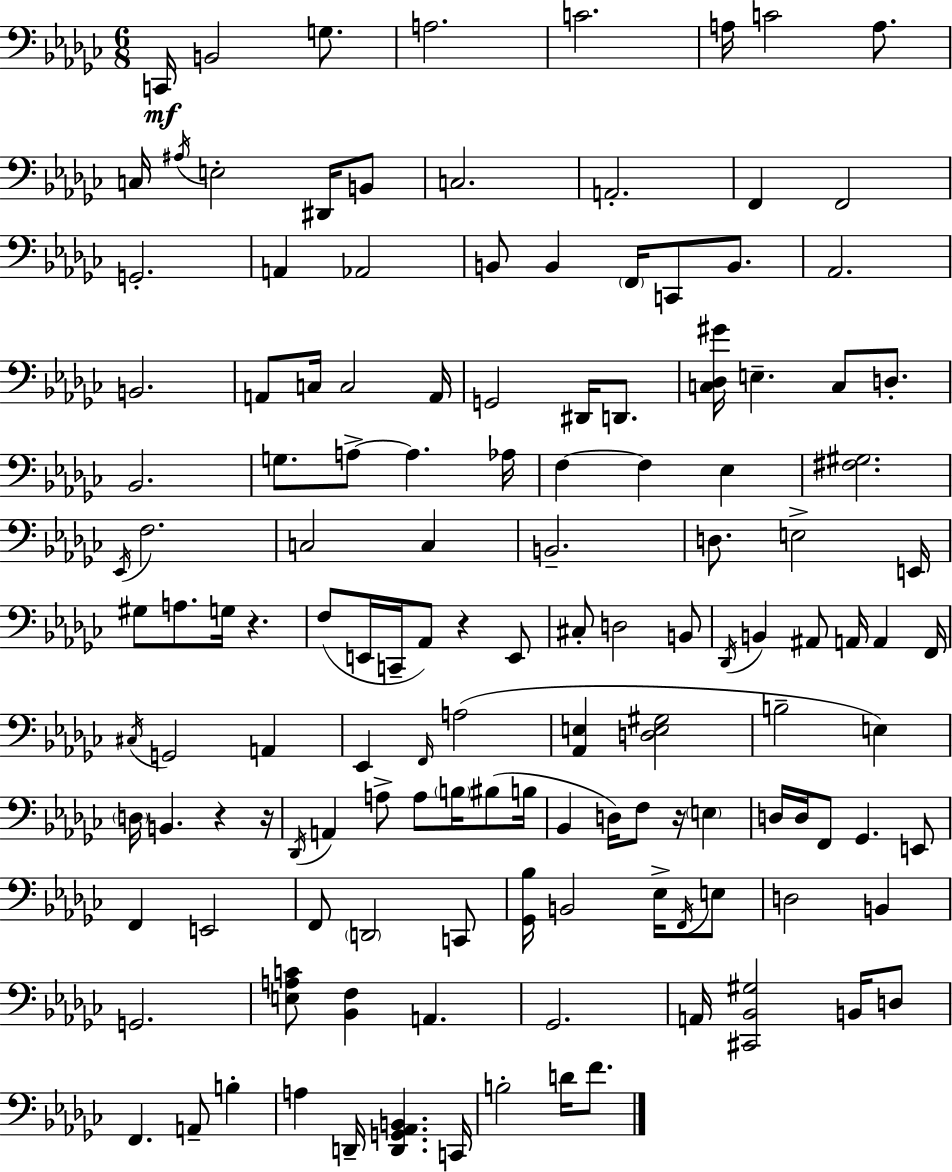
{
  \clef bass
  \numericTimeSignature
  \time 6/8
  \key ees \minor
  c,16\mf b,2 g8. | a2. | c'2. | a16 c'2 a8. | \break c16 \acciaccatura { ais16 } e2-. dis,16 b,8 | c2. | a,2.-. | f,4 f,2 | \break g,2.-. | a,4 aes,2 | b,8 b,4 \parenthesize f,16 c,8 b,8. | aes,2. | \break b,2. | a,8 c16 c2 a,16 | g,2 dis,16 d,8. | <c des gis'>16 e4.-- c8 d8.-. | \break bes,2. | g8. a8->~ a4. aes16 | f4~ f4 ees4 | <fis gis>2. | \break \acciaccatura { ees,16 } f2. | c2 c4 | b,2.-- | d8. e2-> e,16 | \break gis8 a8. g16 r4. | f8( e,16 c,16-- aes,8) r4 e,8 | cis8-. d2 b,8 | \acciaccatura { des,16 } b,4 ais,8 a,16 a,4 f,16 | \break \acciaccatura { cis16 } g,2 a,4 | ees,4 \grace { f,16 } a2( | <aes, e>4 <d e gis>2 | b2-- e4) | \break \parenthesize d16 b,4. r4 r16 | \acciaccatura { des,16 } a,4 a8-> a8 \parenthesize b16 bis8( b16 | bes,4 d16) f8 r16 \parenthesize e4 | d16 d16 f,8 ges,4. e,8 | \break f,4 e,2 | f,8 \parenthesize d,2 c,8 | <ges, bes>16 b,2 ees16-> \acciaccatura { f,16 } e8 | d2 b,4 | \break g,2. | <e a c'>8 <bes, f>4 a,4. | ges,2. | a,16 <cis, bes, gis>2 b,16 d8 | \break f,4. a,8-- b4-. | a4 d,16-- <d, g, aes, b,>4. c,16 | b2-. d'16 f'8. | \bar "|."
}